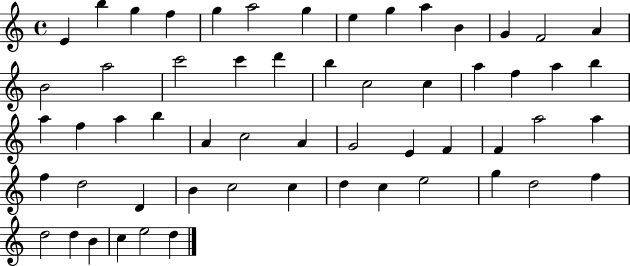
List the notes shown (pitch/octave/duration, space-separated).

E4/q B5/q G5/q F5/q G5/q A5/h G5/q E5/q G5/q A5/q B4/q G4/q F4/h A4/q B4/h A5/h C6/h C6/q D6/q B5/q C5/h C5/q A5/q F5/q A5/q B5/q A5/q F5/q A5/q B5/q A4/q C5/h A4/q G4/h E4/q F4/q F4/q A5/h A5/q F5/q D5/h D4/q B4/q C5/h C5/q D5/q C5/q E5/h G5/q D5/h F5/q D5/h D5/q B4/q C5/q E5/h D5/q